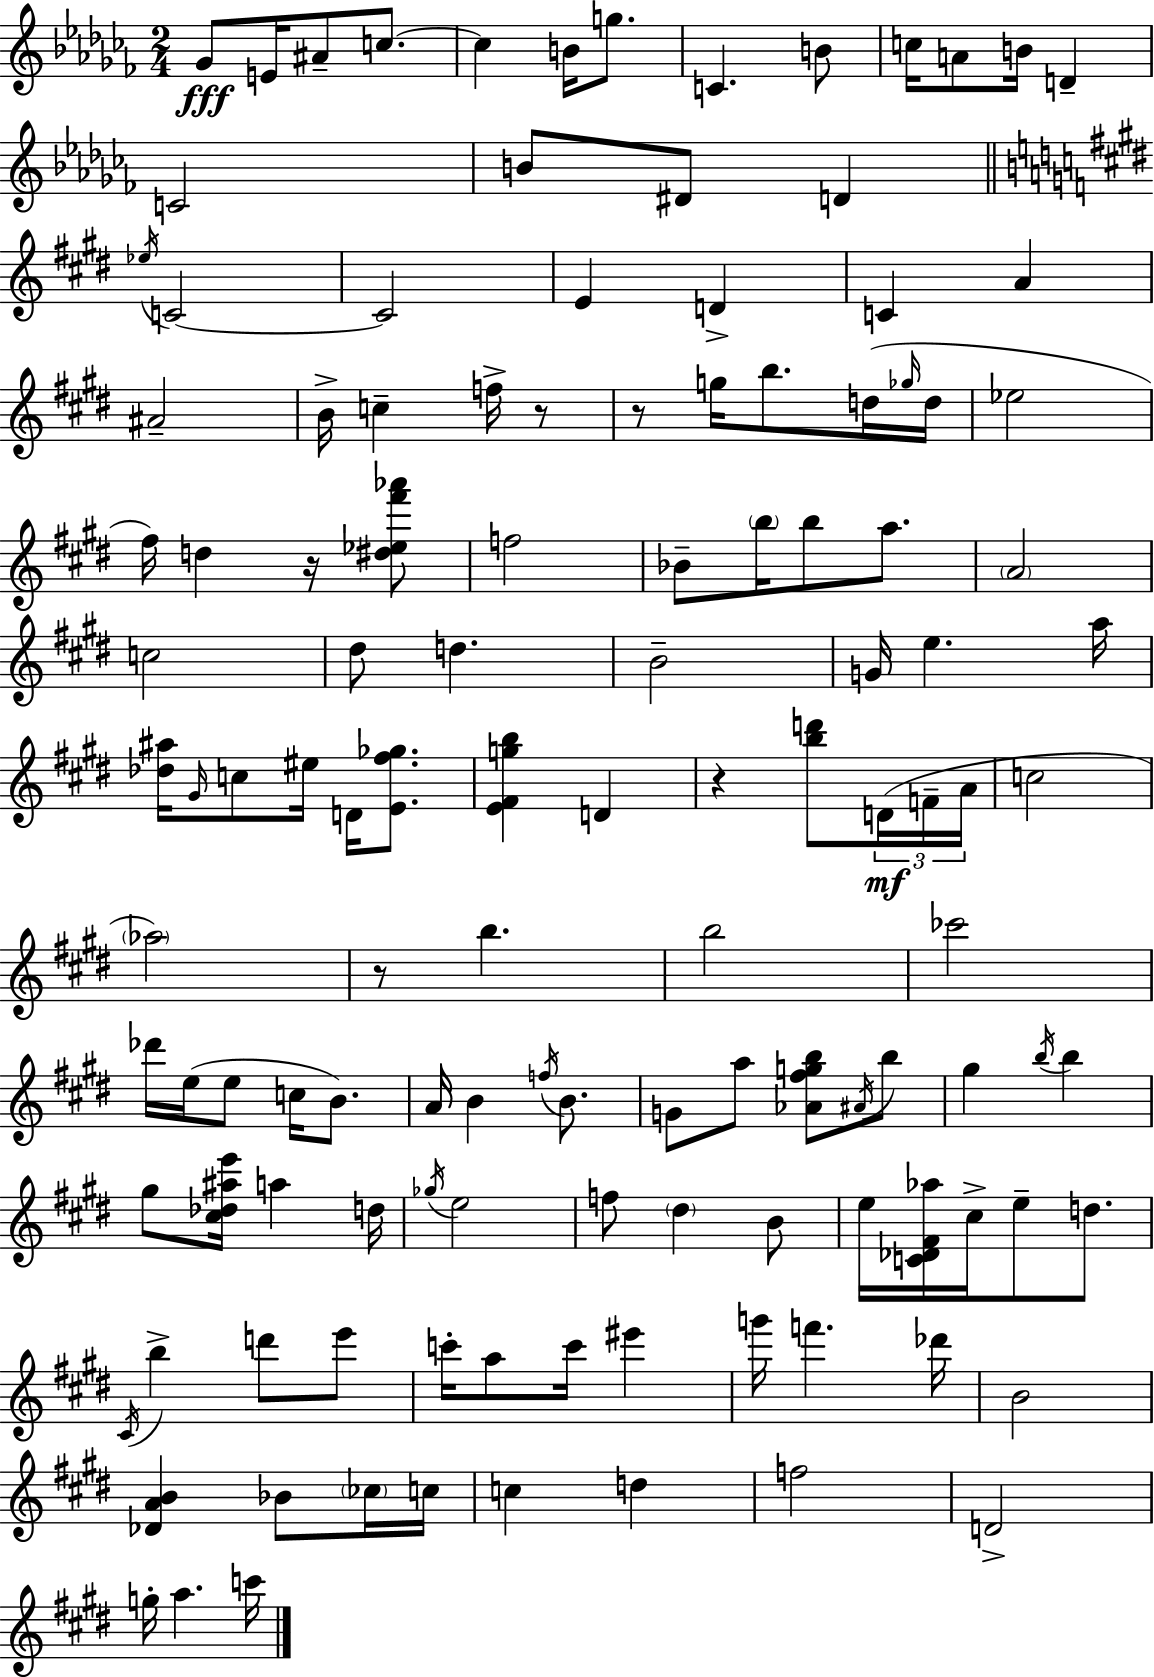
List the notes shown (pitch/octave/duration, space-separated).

Gb4/e E4/s A#4/e C5/e. C5/q B4/s G5/e. C4/q. B4/e C5/s A4/e B4/s D4/q C4/h B4/e D#4/e D4/q {Eb5/s} C4/h C4/h E4/q D4/q C4/q A4/q A#4/h B4/s C5/q F5/s R/e R/e G5/s B5/e. D5/s {Gb5/s} D5/s Eb5/h F#5/s D5/q R/s [D#5,Eb5,F#6,Ab6]/e F5/h Bb4/e B5/s B5/e A5/e. A4/h C5/h D#5/e D5/q. B4/h G4/s E5/q. A5/s [Db5,A#5]/s {G#4/s} C5/e E#5/s D4/s [E4,F#5,Gb5]/e. [E4,F#4,G5,B5]/q D4/q R/q [B5,D6]/e 3(D4/s F4/s A4/s) C5/h Ab5/h R/e B5/q. B5/h Cb6/h Db6/s E5/s E5/e C5/s B4/e. A4/s B4/q {F5/s} B4/e. G4/e A5/e [Ab4,F#5,G5,B5]/e {A#4/s} B5/e G#5/q {B5/s} B5/q G#5/e [C#5,Db5,A#5,E6]/s A5/q D5/s {Gb5/s} E5/h F5/e D#5/q B4/e E5/s [C4,Db4,F#4,Ab5]/s C#5/s E5/e D5/e. {C#4/s} B5/q D6/e E6/e C6/s A5/e C6/s E#6/q G6/s F6/q. Db6/s B4/h [Db4,A4,B4]/q Bb4/e Cb5/s C5/s C5/q D5/q F5/h D4/h G5/s A5/q. C6/s